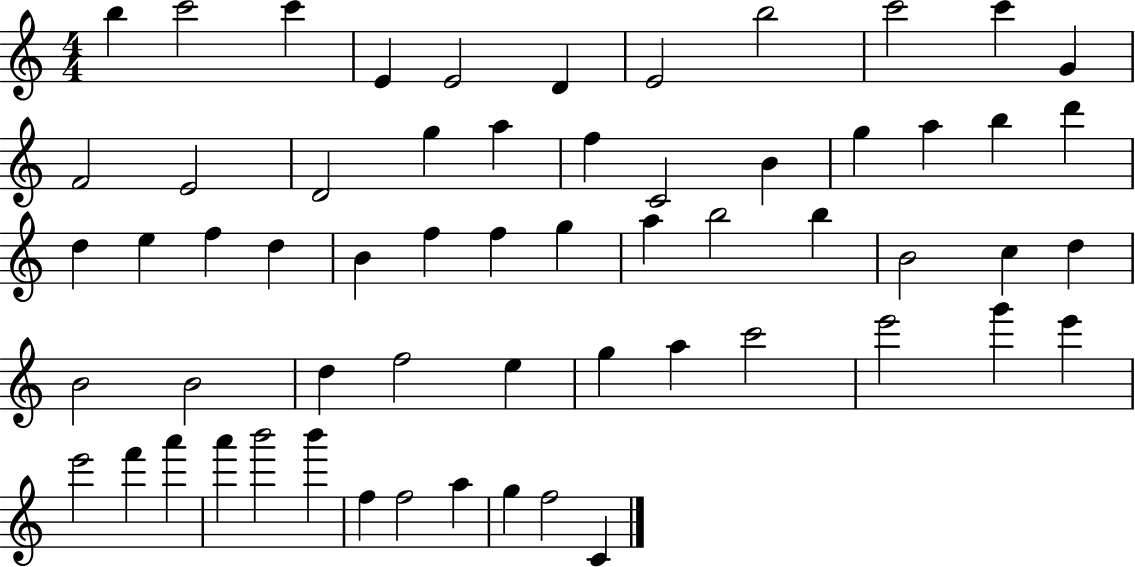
B5/q C6/h C6/q E4/q E4/h D4/q E4/h B5/h C6/h C6/q G4/q F4/h E4/h D4/h G5/q A5/q F5/q C4/h B4/q G5/q A5/q B5/q D6/q D5/q E5/q F5/q D5/q B4/q F5/q F5/q G5/q A5/q B5/h B5/q B4/h C5/q D5/q B4/h B4/h D5/q F5/h E5/q G5/q A5/q C6/h E6/h G6/q E6/q E6/h F6/q A6/q A6/q B6/h B6/q F5/q F5/h A5/q G5/q F5/h C4/q